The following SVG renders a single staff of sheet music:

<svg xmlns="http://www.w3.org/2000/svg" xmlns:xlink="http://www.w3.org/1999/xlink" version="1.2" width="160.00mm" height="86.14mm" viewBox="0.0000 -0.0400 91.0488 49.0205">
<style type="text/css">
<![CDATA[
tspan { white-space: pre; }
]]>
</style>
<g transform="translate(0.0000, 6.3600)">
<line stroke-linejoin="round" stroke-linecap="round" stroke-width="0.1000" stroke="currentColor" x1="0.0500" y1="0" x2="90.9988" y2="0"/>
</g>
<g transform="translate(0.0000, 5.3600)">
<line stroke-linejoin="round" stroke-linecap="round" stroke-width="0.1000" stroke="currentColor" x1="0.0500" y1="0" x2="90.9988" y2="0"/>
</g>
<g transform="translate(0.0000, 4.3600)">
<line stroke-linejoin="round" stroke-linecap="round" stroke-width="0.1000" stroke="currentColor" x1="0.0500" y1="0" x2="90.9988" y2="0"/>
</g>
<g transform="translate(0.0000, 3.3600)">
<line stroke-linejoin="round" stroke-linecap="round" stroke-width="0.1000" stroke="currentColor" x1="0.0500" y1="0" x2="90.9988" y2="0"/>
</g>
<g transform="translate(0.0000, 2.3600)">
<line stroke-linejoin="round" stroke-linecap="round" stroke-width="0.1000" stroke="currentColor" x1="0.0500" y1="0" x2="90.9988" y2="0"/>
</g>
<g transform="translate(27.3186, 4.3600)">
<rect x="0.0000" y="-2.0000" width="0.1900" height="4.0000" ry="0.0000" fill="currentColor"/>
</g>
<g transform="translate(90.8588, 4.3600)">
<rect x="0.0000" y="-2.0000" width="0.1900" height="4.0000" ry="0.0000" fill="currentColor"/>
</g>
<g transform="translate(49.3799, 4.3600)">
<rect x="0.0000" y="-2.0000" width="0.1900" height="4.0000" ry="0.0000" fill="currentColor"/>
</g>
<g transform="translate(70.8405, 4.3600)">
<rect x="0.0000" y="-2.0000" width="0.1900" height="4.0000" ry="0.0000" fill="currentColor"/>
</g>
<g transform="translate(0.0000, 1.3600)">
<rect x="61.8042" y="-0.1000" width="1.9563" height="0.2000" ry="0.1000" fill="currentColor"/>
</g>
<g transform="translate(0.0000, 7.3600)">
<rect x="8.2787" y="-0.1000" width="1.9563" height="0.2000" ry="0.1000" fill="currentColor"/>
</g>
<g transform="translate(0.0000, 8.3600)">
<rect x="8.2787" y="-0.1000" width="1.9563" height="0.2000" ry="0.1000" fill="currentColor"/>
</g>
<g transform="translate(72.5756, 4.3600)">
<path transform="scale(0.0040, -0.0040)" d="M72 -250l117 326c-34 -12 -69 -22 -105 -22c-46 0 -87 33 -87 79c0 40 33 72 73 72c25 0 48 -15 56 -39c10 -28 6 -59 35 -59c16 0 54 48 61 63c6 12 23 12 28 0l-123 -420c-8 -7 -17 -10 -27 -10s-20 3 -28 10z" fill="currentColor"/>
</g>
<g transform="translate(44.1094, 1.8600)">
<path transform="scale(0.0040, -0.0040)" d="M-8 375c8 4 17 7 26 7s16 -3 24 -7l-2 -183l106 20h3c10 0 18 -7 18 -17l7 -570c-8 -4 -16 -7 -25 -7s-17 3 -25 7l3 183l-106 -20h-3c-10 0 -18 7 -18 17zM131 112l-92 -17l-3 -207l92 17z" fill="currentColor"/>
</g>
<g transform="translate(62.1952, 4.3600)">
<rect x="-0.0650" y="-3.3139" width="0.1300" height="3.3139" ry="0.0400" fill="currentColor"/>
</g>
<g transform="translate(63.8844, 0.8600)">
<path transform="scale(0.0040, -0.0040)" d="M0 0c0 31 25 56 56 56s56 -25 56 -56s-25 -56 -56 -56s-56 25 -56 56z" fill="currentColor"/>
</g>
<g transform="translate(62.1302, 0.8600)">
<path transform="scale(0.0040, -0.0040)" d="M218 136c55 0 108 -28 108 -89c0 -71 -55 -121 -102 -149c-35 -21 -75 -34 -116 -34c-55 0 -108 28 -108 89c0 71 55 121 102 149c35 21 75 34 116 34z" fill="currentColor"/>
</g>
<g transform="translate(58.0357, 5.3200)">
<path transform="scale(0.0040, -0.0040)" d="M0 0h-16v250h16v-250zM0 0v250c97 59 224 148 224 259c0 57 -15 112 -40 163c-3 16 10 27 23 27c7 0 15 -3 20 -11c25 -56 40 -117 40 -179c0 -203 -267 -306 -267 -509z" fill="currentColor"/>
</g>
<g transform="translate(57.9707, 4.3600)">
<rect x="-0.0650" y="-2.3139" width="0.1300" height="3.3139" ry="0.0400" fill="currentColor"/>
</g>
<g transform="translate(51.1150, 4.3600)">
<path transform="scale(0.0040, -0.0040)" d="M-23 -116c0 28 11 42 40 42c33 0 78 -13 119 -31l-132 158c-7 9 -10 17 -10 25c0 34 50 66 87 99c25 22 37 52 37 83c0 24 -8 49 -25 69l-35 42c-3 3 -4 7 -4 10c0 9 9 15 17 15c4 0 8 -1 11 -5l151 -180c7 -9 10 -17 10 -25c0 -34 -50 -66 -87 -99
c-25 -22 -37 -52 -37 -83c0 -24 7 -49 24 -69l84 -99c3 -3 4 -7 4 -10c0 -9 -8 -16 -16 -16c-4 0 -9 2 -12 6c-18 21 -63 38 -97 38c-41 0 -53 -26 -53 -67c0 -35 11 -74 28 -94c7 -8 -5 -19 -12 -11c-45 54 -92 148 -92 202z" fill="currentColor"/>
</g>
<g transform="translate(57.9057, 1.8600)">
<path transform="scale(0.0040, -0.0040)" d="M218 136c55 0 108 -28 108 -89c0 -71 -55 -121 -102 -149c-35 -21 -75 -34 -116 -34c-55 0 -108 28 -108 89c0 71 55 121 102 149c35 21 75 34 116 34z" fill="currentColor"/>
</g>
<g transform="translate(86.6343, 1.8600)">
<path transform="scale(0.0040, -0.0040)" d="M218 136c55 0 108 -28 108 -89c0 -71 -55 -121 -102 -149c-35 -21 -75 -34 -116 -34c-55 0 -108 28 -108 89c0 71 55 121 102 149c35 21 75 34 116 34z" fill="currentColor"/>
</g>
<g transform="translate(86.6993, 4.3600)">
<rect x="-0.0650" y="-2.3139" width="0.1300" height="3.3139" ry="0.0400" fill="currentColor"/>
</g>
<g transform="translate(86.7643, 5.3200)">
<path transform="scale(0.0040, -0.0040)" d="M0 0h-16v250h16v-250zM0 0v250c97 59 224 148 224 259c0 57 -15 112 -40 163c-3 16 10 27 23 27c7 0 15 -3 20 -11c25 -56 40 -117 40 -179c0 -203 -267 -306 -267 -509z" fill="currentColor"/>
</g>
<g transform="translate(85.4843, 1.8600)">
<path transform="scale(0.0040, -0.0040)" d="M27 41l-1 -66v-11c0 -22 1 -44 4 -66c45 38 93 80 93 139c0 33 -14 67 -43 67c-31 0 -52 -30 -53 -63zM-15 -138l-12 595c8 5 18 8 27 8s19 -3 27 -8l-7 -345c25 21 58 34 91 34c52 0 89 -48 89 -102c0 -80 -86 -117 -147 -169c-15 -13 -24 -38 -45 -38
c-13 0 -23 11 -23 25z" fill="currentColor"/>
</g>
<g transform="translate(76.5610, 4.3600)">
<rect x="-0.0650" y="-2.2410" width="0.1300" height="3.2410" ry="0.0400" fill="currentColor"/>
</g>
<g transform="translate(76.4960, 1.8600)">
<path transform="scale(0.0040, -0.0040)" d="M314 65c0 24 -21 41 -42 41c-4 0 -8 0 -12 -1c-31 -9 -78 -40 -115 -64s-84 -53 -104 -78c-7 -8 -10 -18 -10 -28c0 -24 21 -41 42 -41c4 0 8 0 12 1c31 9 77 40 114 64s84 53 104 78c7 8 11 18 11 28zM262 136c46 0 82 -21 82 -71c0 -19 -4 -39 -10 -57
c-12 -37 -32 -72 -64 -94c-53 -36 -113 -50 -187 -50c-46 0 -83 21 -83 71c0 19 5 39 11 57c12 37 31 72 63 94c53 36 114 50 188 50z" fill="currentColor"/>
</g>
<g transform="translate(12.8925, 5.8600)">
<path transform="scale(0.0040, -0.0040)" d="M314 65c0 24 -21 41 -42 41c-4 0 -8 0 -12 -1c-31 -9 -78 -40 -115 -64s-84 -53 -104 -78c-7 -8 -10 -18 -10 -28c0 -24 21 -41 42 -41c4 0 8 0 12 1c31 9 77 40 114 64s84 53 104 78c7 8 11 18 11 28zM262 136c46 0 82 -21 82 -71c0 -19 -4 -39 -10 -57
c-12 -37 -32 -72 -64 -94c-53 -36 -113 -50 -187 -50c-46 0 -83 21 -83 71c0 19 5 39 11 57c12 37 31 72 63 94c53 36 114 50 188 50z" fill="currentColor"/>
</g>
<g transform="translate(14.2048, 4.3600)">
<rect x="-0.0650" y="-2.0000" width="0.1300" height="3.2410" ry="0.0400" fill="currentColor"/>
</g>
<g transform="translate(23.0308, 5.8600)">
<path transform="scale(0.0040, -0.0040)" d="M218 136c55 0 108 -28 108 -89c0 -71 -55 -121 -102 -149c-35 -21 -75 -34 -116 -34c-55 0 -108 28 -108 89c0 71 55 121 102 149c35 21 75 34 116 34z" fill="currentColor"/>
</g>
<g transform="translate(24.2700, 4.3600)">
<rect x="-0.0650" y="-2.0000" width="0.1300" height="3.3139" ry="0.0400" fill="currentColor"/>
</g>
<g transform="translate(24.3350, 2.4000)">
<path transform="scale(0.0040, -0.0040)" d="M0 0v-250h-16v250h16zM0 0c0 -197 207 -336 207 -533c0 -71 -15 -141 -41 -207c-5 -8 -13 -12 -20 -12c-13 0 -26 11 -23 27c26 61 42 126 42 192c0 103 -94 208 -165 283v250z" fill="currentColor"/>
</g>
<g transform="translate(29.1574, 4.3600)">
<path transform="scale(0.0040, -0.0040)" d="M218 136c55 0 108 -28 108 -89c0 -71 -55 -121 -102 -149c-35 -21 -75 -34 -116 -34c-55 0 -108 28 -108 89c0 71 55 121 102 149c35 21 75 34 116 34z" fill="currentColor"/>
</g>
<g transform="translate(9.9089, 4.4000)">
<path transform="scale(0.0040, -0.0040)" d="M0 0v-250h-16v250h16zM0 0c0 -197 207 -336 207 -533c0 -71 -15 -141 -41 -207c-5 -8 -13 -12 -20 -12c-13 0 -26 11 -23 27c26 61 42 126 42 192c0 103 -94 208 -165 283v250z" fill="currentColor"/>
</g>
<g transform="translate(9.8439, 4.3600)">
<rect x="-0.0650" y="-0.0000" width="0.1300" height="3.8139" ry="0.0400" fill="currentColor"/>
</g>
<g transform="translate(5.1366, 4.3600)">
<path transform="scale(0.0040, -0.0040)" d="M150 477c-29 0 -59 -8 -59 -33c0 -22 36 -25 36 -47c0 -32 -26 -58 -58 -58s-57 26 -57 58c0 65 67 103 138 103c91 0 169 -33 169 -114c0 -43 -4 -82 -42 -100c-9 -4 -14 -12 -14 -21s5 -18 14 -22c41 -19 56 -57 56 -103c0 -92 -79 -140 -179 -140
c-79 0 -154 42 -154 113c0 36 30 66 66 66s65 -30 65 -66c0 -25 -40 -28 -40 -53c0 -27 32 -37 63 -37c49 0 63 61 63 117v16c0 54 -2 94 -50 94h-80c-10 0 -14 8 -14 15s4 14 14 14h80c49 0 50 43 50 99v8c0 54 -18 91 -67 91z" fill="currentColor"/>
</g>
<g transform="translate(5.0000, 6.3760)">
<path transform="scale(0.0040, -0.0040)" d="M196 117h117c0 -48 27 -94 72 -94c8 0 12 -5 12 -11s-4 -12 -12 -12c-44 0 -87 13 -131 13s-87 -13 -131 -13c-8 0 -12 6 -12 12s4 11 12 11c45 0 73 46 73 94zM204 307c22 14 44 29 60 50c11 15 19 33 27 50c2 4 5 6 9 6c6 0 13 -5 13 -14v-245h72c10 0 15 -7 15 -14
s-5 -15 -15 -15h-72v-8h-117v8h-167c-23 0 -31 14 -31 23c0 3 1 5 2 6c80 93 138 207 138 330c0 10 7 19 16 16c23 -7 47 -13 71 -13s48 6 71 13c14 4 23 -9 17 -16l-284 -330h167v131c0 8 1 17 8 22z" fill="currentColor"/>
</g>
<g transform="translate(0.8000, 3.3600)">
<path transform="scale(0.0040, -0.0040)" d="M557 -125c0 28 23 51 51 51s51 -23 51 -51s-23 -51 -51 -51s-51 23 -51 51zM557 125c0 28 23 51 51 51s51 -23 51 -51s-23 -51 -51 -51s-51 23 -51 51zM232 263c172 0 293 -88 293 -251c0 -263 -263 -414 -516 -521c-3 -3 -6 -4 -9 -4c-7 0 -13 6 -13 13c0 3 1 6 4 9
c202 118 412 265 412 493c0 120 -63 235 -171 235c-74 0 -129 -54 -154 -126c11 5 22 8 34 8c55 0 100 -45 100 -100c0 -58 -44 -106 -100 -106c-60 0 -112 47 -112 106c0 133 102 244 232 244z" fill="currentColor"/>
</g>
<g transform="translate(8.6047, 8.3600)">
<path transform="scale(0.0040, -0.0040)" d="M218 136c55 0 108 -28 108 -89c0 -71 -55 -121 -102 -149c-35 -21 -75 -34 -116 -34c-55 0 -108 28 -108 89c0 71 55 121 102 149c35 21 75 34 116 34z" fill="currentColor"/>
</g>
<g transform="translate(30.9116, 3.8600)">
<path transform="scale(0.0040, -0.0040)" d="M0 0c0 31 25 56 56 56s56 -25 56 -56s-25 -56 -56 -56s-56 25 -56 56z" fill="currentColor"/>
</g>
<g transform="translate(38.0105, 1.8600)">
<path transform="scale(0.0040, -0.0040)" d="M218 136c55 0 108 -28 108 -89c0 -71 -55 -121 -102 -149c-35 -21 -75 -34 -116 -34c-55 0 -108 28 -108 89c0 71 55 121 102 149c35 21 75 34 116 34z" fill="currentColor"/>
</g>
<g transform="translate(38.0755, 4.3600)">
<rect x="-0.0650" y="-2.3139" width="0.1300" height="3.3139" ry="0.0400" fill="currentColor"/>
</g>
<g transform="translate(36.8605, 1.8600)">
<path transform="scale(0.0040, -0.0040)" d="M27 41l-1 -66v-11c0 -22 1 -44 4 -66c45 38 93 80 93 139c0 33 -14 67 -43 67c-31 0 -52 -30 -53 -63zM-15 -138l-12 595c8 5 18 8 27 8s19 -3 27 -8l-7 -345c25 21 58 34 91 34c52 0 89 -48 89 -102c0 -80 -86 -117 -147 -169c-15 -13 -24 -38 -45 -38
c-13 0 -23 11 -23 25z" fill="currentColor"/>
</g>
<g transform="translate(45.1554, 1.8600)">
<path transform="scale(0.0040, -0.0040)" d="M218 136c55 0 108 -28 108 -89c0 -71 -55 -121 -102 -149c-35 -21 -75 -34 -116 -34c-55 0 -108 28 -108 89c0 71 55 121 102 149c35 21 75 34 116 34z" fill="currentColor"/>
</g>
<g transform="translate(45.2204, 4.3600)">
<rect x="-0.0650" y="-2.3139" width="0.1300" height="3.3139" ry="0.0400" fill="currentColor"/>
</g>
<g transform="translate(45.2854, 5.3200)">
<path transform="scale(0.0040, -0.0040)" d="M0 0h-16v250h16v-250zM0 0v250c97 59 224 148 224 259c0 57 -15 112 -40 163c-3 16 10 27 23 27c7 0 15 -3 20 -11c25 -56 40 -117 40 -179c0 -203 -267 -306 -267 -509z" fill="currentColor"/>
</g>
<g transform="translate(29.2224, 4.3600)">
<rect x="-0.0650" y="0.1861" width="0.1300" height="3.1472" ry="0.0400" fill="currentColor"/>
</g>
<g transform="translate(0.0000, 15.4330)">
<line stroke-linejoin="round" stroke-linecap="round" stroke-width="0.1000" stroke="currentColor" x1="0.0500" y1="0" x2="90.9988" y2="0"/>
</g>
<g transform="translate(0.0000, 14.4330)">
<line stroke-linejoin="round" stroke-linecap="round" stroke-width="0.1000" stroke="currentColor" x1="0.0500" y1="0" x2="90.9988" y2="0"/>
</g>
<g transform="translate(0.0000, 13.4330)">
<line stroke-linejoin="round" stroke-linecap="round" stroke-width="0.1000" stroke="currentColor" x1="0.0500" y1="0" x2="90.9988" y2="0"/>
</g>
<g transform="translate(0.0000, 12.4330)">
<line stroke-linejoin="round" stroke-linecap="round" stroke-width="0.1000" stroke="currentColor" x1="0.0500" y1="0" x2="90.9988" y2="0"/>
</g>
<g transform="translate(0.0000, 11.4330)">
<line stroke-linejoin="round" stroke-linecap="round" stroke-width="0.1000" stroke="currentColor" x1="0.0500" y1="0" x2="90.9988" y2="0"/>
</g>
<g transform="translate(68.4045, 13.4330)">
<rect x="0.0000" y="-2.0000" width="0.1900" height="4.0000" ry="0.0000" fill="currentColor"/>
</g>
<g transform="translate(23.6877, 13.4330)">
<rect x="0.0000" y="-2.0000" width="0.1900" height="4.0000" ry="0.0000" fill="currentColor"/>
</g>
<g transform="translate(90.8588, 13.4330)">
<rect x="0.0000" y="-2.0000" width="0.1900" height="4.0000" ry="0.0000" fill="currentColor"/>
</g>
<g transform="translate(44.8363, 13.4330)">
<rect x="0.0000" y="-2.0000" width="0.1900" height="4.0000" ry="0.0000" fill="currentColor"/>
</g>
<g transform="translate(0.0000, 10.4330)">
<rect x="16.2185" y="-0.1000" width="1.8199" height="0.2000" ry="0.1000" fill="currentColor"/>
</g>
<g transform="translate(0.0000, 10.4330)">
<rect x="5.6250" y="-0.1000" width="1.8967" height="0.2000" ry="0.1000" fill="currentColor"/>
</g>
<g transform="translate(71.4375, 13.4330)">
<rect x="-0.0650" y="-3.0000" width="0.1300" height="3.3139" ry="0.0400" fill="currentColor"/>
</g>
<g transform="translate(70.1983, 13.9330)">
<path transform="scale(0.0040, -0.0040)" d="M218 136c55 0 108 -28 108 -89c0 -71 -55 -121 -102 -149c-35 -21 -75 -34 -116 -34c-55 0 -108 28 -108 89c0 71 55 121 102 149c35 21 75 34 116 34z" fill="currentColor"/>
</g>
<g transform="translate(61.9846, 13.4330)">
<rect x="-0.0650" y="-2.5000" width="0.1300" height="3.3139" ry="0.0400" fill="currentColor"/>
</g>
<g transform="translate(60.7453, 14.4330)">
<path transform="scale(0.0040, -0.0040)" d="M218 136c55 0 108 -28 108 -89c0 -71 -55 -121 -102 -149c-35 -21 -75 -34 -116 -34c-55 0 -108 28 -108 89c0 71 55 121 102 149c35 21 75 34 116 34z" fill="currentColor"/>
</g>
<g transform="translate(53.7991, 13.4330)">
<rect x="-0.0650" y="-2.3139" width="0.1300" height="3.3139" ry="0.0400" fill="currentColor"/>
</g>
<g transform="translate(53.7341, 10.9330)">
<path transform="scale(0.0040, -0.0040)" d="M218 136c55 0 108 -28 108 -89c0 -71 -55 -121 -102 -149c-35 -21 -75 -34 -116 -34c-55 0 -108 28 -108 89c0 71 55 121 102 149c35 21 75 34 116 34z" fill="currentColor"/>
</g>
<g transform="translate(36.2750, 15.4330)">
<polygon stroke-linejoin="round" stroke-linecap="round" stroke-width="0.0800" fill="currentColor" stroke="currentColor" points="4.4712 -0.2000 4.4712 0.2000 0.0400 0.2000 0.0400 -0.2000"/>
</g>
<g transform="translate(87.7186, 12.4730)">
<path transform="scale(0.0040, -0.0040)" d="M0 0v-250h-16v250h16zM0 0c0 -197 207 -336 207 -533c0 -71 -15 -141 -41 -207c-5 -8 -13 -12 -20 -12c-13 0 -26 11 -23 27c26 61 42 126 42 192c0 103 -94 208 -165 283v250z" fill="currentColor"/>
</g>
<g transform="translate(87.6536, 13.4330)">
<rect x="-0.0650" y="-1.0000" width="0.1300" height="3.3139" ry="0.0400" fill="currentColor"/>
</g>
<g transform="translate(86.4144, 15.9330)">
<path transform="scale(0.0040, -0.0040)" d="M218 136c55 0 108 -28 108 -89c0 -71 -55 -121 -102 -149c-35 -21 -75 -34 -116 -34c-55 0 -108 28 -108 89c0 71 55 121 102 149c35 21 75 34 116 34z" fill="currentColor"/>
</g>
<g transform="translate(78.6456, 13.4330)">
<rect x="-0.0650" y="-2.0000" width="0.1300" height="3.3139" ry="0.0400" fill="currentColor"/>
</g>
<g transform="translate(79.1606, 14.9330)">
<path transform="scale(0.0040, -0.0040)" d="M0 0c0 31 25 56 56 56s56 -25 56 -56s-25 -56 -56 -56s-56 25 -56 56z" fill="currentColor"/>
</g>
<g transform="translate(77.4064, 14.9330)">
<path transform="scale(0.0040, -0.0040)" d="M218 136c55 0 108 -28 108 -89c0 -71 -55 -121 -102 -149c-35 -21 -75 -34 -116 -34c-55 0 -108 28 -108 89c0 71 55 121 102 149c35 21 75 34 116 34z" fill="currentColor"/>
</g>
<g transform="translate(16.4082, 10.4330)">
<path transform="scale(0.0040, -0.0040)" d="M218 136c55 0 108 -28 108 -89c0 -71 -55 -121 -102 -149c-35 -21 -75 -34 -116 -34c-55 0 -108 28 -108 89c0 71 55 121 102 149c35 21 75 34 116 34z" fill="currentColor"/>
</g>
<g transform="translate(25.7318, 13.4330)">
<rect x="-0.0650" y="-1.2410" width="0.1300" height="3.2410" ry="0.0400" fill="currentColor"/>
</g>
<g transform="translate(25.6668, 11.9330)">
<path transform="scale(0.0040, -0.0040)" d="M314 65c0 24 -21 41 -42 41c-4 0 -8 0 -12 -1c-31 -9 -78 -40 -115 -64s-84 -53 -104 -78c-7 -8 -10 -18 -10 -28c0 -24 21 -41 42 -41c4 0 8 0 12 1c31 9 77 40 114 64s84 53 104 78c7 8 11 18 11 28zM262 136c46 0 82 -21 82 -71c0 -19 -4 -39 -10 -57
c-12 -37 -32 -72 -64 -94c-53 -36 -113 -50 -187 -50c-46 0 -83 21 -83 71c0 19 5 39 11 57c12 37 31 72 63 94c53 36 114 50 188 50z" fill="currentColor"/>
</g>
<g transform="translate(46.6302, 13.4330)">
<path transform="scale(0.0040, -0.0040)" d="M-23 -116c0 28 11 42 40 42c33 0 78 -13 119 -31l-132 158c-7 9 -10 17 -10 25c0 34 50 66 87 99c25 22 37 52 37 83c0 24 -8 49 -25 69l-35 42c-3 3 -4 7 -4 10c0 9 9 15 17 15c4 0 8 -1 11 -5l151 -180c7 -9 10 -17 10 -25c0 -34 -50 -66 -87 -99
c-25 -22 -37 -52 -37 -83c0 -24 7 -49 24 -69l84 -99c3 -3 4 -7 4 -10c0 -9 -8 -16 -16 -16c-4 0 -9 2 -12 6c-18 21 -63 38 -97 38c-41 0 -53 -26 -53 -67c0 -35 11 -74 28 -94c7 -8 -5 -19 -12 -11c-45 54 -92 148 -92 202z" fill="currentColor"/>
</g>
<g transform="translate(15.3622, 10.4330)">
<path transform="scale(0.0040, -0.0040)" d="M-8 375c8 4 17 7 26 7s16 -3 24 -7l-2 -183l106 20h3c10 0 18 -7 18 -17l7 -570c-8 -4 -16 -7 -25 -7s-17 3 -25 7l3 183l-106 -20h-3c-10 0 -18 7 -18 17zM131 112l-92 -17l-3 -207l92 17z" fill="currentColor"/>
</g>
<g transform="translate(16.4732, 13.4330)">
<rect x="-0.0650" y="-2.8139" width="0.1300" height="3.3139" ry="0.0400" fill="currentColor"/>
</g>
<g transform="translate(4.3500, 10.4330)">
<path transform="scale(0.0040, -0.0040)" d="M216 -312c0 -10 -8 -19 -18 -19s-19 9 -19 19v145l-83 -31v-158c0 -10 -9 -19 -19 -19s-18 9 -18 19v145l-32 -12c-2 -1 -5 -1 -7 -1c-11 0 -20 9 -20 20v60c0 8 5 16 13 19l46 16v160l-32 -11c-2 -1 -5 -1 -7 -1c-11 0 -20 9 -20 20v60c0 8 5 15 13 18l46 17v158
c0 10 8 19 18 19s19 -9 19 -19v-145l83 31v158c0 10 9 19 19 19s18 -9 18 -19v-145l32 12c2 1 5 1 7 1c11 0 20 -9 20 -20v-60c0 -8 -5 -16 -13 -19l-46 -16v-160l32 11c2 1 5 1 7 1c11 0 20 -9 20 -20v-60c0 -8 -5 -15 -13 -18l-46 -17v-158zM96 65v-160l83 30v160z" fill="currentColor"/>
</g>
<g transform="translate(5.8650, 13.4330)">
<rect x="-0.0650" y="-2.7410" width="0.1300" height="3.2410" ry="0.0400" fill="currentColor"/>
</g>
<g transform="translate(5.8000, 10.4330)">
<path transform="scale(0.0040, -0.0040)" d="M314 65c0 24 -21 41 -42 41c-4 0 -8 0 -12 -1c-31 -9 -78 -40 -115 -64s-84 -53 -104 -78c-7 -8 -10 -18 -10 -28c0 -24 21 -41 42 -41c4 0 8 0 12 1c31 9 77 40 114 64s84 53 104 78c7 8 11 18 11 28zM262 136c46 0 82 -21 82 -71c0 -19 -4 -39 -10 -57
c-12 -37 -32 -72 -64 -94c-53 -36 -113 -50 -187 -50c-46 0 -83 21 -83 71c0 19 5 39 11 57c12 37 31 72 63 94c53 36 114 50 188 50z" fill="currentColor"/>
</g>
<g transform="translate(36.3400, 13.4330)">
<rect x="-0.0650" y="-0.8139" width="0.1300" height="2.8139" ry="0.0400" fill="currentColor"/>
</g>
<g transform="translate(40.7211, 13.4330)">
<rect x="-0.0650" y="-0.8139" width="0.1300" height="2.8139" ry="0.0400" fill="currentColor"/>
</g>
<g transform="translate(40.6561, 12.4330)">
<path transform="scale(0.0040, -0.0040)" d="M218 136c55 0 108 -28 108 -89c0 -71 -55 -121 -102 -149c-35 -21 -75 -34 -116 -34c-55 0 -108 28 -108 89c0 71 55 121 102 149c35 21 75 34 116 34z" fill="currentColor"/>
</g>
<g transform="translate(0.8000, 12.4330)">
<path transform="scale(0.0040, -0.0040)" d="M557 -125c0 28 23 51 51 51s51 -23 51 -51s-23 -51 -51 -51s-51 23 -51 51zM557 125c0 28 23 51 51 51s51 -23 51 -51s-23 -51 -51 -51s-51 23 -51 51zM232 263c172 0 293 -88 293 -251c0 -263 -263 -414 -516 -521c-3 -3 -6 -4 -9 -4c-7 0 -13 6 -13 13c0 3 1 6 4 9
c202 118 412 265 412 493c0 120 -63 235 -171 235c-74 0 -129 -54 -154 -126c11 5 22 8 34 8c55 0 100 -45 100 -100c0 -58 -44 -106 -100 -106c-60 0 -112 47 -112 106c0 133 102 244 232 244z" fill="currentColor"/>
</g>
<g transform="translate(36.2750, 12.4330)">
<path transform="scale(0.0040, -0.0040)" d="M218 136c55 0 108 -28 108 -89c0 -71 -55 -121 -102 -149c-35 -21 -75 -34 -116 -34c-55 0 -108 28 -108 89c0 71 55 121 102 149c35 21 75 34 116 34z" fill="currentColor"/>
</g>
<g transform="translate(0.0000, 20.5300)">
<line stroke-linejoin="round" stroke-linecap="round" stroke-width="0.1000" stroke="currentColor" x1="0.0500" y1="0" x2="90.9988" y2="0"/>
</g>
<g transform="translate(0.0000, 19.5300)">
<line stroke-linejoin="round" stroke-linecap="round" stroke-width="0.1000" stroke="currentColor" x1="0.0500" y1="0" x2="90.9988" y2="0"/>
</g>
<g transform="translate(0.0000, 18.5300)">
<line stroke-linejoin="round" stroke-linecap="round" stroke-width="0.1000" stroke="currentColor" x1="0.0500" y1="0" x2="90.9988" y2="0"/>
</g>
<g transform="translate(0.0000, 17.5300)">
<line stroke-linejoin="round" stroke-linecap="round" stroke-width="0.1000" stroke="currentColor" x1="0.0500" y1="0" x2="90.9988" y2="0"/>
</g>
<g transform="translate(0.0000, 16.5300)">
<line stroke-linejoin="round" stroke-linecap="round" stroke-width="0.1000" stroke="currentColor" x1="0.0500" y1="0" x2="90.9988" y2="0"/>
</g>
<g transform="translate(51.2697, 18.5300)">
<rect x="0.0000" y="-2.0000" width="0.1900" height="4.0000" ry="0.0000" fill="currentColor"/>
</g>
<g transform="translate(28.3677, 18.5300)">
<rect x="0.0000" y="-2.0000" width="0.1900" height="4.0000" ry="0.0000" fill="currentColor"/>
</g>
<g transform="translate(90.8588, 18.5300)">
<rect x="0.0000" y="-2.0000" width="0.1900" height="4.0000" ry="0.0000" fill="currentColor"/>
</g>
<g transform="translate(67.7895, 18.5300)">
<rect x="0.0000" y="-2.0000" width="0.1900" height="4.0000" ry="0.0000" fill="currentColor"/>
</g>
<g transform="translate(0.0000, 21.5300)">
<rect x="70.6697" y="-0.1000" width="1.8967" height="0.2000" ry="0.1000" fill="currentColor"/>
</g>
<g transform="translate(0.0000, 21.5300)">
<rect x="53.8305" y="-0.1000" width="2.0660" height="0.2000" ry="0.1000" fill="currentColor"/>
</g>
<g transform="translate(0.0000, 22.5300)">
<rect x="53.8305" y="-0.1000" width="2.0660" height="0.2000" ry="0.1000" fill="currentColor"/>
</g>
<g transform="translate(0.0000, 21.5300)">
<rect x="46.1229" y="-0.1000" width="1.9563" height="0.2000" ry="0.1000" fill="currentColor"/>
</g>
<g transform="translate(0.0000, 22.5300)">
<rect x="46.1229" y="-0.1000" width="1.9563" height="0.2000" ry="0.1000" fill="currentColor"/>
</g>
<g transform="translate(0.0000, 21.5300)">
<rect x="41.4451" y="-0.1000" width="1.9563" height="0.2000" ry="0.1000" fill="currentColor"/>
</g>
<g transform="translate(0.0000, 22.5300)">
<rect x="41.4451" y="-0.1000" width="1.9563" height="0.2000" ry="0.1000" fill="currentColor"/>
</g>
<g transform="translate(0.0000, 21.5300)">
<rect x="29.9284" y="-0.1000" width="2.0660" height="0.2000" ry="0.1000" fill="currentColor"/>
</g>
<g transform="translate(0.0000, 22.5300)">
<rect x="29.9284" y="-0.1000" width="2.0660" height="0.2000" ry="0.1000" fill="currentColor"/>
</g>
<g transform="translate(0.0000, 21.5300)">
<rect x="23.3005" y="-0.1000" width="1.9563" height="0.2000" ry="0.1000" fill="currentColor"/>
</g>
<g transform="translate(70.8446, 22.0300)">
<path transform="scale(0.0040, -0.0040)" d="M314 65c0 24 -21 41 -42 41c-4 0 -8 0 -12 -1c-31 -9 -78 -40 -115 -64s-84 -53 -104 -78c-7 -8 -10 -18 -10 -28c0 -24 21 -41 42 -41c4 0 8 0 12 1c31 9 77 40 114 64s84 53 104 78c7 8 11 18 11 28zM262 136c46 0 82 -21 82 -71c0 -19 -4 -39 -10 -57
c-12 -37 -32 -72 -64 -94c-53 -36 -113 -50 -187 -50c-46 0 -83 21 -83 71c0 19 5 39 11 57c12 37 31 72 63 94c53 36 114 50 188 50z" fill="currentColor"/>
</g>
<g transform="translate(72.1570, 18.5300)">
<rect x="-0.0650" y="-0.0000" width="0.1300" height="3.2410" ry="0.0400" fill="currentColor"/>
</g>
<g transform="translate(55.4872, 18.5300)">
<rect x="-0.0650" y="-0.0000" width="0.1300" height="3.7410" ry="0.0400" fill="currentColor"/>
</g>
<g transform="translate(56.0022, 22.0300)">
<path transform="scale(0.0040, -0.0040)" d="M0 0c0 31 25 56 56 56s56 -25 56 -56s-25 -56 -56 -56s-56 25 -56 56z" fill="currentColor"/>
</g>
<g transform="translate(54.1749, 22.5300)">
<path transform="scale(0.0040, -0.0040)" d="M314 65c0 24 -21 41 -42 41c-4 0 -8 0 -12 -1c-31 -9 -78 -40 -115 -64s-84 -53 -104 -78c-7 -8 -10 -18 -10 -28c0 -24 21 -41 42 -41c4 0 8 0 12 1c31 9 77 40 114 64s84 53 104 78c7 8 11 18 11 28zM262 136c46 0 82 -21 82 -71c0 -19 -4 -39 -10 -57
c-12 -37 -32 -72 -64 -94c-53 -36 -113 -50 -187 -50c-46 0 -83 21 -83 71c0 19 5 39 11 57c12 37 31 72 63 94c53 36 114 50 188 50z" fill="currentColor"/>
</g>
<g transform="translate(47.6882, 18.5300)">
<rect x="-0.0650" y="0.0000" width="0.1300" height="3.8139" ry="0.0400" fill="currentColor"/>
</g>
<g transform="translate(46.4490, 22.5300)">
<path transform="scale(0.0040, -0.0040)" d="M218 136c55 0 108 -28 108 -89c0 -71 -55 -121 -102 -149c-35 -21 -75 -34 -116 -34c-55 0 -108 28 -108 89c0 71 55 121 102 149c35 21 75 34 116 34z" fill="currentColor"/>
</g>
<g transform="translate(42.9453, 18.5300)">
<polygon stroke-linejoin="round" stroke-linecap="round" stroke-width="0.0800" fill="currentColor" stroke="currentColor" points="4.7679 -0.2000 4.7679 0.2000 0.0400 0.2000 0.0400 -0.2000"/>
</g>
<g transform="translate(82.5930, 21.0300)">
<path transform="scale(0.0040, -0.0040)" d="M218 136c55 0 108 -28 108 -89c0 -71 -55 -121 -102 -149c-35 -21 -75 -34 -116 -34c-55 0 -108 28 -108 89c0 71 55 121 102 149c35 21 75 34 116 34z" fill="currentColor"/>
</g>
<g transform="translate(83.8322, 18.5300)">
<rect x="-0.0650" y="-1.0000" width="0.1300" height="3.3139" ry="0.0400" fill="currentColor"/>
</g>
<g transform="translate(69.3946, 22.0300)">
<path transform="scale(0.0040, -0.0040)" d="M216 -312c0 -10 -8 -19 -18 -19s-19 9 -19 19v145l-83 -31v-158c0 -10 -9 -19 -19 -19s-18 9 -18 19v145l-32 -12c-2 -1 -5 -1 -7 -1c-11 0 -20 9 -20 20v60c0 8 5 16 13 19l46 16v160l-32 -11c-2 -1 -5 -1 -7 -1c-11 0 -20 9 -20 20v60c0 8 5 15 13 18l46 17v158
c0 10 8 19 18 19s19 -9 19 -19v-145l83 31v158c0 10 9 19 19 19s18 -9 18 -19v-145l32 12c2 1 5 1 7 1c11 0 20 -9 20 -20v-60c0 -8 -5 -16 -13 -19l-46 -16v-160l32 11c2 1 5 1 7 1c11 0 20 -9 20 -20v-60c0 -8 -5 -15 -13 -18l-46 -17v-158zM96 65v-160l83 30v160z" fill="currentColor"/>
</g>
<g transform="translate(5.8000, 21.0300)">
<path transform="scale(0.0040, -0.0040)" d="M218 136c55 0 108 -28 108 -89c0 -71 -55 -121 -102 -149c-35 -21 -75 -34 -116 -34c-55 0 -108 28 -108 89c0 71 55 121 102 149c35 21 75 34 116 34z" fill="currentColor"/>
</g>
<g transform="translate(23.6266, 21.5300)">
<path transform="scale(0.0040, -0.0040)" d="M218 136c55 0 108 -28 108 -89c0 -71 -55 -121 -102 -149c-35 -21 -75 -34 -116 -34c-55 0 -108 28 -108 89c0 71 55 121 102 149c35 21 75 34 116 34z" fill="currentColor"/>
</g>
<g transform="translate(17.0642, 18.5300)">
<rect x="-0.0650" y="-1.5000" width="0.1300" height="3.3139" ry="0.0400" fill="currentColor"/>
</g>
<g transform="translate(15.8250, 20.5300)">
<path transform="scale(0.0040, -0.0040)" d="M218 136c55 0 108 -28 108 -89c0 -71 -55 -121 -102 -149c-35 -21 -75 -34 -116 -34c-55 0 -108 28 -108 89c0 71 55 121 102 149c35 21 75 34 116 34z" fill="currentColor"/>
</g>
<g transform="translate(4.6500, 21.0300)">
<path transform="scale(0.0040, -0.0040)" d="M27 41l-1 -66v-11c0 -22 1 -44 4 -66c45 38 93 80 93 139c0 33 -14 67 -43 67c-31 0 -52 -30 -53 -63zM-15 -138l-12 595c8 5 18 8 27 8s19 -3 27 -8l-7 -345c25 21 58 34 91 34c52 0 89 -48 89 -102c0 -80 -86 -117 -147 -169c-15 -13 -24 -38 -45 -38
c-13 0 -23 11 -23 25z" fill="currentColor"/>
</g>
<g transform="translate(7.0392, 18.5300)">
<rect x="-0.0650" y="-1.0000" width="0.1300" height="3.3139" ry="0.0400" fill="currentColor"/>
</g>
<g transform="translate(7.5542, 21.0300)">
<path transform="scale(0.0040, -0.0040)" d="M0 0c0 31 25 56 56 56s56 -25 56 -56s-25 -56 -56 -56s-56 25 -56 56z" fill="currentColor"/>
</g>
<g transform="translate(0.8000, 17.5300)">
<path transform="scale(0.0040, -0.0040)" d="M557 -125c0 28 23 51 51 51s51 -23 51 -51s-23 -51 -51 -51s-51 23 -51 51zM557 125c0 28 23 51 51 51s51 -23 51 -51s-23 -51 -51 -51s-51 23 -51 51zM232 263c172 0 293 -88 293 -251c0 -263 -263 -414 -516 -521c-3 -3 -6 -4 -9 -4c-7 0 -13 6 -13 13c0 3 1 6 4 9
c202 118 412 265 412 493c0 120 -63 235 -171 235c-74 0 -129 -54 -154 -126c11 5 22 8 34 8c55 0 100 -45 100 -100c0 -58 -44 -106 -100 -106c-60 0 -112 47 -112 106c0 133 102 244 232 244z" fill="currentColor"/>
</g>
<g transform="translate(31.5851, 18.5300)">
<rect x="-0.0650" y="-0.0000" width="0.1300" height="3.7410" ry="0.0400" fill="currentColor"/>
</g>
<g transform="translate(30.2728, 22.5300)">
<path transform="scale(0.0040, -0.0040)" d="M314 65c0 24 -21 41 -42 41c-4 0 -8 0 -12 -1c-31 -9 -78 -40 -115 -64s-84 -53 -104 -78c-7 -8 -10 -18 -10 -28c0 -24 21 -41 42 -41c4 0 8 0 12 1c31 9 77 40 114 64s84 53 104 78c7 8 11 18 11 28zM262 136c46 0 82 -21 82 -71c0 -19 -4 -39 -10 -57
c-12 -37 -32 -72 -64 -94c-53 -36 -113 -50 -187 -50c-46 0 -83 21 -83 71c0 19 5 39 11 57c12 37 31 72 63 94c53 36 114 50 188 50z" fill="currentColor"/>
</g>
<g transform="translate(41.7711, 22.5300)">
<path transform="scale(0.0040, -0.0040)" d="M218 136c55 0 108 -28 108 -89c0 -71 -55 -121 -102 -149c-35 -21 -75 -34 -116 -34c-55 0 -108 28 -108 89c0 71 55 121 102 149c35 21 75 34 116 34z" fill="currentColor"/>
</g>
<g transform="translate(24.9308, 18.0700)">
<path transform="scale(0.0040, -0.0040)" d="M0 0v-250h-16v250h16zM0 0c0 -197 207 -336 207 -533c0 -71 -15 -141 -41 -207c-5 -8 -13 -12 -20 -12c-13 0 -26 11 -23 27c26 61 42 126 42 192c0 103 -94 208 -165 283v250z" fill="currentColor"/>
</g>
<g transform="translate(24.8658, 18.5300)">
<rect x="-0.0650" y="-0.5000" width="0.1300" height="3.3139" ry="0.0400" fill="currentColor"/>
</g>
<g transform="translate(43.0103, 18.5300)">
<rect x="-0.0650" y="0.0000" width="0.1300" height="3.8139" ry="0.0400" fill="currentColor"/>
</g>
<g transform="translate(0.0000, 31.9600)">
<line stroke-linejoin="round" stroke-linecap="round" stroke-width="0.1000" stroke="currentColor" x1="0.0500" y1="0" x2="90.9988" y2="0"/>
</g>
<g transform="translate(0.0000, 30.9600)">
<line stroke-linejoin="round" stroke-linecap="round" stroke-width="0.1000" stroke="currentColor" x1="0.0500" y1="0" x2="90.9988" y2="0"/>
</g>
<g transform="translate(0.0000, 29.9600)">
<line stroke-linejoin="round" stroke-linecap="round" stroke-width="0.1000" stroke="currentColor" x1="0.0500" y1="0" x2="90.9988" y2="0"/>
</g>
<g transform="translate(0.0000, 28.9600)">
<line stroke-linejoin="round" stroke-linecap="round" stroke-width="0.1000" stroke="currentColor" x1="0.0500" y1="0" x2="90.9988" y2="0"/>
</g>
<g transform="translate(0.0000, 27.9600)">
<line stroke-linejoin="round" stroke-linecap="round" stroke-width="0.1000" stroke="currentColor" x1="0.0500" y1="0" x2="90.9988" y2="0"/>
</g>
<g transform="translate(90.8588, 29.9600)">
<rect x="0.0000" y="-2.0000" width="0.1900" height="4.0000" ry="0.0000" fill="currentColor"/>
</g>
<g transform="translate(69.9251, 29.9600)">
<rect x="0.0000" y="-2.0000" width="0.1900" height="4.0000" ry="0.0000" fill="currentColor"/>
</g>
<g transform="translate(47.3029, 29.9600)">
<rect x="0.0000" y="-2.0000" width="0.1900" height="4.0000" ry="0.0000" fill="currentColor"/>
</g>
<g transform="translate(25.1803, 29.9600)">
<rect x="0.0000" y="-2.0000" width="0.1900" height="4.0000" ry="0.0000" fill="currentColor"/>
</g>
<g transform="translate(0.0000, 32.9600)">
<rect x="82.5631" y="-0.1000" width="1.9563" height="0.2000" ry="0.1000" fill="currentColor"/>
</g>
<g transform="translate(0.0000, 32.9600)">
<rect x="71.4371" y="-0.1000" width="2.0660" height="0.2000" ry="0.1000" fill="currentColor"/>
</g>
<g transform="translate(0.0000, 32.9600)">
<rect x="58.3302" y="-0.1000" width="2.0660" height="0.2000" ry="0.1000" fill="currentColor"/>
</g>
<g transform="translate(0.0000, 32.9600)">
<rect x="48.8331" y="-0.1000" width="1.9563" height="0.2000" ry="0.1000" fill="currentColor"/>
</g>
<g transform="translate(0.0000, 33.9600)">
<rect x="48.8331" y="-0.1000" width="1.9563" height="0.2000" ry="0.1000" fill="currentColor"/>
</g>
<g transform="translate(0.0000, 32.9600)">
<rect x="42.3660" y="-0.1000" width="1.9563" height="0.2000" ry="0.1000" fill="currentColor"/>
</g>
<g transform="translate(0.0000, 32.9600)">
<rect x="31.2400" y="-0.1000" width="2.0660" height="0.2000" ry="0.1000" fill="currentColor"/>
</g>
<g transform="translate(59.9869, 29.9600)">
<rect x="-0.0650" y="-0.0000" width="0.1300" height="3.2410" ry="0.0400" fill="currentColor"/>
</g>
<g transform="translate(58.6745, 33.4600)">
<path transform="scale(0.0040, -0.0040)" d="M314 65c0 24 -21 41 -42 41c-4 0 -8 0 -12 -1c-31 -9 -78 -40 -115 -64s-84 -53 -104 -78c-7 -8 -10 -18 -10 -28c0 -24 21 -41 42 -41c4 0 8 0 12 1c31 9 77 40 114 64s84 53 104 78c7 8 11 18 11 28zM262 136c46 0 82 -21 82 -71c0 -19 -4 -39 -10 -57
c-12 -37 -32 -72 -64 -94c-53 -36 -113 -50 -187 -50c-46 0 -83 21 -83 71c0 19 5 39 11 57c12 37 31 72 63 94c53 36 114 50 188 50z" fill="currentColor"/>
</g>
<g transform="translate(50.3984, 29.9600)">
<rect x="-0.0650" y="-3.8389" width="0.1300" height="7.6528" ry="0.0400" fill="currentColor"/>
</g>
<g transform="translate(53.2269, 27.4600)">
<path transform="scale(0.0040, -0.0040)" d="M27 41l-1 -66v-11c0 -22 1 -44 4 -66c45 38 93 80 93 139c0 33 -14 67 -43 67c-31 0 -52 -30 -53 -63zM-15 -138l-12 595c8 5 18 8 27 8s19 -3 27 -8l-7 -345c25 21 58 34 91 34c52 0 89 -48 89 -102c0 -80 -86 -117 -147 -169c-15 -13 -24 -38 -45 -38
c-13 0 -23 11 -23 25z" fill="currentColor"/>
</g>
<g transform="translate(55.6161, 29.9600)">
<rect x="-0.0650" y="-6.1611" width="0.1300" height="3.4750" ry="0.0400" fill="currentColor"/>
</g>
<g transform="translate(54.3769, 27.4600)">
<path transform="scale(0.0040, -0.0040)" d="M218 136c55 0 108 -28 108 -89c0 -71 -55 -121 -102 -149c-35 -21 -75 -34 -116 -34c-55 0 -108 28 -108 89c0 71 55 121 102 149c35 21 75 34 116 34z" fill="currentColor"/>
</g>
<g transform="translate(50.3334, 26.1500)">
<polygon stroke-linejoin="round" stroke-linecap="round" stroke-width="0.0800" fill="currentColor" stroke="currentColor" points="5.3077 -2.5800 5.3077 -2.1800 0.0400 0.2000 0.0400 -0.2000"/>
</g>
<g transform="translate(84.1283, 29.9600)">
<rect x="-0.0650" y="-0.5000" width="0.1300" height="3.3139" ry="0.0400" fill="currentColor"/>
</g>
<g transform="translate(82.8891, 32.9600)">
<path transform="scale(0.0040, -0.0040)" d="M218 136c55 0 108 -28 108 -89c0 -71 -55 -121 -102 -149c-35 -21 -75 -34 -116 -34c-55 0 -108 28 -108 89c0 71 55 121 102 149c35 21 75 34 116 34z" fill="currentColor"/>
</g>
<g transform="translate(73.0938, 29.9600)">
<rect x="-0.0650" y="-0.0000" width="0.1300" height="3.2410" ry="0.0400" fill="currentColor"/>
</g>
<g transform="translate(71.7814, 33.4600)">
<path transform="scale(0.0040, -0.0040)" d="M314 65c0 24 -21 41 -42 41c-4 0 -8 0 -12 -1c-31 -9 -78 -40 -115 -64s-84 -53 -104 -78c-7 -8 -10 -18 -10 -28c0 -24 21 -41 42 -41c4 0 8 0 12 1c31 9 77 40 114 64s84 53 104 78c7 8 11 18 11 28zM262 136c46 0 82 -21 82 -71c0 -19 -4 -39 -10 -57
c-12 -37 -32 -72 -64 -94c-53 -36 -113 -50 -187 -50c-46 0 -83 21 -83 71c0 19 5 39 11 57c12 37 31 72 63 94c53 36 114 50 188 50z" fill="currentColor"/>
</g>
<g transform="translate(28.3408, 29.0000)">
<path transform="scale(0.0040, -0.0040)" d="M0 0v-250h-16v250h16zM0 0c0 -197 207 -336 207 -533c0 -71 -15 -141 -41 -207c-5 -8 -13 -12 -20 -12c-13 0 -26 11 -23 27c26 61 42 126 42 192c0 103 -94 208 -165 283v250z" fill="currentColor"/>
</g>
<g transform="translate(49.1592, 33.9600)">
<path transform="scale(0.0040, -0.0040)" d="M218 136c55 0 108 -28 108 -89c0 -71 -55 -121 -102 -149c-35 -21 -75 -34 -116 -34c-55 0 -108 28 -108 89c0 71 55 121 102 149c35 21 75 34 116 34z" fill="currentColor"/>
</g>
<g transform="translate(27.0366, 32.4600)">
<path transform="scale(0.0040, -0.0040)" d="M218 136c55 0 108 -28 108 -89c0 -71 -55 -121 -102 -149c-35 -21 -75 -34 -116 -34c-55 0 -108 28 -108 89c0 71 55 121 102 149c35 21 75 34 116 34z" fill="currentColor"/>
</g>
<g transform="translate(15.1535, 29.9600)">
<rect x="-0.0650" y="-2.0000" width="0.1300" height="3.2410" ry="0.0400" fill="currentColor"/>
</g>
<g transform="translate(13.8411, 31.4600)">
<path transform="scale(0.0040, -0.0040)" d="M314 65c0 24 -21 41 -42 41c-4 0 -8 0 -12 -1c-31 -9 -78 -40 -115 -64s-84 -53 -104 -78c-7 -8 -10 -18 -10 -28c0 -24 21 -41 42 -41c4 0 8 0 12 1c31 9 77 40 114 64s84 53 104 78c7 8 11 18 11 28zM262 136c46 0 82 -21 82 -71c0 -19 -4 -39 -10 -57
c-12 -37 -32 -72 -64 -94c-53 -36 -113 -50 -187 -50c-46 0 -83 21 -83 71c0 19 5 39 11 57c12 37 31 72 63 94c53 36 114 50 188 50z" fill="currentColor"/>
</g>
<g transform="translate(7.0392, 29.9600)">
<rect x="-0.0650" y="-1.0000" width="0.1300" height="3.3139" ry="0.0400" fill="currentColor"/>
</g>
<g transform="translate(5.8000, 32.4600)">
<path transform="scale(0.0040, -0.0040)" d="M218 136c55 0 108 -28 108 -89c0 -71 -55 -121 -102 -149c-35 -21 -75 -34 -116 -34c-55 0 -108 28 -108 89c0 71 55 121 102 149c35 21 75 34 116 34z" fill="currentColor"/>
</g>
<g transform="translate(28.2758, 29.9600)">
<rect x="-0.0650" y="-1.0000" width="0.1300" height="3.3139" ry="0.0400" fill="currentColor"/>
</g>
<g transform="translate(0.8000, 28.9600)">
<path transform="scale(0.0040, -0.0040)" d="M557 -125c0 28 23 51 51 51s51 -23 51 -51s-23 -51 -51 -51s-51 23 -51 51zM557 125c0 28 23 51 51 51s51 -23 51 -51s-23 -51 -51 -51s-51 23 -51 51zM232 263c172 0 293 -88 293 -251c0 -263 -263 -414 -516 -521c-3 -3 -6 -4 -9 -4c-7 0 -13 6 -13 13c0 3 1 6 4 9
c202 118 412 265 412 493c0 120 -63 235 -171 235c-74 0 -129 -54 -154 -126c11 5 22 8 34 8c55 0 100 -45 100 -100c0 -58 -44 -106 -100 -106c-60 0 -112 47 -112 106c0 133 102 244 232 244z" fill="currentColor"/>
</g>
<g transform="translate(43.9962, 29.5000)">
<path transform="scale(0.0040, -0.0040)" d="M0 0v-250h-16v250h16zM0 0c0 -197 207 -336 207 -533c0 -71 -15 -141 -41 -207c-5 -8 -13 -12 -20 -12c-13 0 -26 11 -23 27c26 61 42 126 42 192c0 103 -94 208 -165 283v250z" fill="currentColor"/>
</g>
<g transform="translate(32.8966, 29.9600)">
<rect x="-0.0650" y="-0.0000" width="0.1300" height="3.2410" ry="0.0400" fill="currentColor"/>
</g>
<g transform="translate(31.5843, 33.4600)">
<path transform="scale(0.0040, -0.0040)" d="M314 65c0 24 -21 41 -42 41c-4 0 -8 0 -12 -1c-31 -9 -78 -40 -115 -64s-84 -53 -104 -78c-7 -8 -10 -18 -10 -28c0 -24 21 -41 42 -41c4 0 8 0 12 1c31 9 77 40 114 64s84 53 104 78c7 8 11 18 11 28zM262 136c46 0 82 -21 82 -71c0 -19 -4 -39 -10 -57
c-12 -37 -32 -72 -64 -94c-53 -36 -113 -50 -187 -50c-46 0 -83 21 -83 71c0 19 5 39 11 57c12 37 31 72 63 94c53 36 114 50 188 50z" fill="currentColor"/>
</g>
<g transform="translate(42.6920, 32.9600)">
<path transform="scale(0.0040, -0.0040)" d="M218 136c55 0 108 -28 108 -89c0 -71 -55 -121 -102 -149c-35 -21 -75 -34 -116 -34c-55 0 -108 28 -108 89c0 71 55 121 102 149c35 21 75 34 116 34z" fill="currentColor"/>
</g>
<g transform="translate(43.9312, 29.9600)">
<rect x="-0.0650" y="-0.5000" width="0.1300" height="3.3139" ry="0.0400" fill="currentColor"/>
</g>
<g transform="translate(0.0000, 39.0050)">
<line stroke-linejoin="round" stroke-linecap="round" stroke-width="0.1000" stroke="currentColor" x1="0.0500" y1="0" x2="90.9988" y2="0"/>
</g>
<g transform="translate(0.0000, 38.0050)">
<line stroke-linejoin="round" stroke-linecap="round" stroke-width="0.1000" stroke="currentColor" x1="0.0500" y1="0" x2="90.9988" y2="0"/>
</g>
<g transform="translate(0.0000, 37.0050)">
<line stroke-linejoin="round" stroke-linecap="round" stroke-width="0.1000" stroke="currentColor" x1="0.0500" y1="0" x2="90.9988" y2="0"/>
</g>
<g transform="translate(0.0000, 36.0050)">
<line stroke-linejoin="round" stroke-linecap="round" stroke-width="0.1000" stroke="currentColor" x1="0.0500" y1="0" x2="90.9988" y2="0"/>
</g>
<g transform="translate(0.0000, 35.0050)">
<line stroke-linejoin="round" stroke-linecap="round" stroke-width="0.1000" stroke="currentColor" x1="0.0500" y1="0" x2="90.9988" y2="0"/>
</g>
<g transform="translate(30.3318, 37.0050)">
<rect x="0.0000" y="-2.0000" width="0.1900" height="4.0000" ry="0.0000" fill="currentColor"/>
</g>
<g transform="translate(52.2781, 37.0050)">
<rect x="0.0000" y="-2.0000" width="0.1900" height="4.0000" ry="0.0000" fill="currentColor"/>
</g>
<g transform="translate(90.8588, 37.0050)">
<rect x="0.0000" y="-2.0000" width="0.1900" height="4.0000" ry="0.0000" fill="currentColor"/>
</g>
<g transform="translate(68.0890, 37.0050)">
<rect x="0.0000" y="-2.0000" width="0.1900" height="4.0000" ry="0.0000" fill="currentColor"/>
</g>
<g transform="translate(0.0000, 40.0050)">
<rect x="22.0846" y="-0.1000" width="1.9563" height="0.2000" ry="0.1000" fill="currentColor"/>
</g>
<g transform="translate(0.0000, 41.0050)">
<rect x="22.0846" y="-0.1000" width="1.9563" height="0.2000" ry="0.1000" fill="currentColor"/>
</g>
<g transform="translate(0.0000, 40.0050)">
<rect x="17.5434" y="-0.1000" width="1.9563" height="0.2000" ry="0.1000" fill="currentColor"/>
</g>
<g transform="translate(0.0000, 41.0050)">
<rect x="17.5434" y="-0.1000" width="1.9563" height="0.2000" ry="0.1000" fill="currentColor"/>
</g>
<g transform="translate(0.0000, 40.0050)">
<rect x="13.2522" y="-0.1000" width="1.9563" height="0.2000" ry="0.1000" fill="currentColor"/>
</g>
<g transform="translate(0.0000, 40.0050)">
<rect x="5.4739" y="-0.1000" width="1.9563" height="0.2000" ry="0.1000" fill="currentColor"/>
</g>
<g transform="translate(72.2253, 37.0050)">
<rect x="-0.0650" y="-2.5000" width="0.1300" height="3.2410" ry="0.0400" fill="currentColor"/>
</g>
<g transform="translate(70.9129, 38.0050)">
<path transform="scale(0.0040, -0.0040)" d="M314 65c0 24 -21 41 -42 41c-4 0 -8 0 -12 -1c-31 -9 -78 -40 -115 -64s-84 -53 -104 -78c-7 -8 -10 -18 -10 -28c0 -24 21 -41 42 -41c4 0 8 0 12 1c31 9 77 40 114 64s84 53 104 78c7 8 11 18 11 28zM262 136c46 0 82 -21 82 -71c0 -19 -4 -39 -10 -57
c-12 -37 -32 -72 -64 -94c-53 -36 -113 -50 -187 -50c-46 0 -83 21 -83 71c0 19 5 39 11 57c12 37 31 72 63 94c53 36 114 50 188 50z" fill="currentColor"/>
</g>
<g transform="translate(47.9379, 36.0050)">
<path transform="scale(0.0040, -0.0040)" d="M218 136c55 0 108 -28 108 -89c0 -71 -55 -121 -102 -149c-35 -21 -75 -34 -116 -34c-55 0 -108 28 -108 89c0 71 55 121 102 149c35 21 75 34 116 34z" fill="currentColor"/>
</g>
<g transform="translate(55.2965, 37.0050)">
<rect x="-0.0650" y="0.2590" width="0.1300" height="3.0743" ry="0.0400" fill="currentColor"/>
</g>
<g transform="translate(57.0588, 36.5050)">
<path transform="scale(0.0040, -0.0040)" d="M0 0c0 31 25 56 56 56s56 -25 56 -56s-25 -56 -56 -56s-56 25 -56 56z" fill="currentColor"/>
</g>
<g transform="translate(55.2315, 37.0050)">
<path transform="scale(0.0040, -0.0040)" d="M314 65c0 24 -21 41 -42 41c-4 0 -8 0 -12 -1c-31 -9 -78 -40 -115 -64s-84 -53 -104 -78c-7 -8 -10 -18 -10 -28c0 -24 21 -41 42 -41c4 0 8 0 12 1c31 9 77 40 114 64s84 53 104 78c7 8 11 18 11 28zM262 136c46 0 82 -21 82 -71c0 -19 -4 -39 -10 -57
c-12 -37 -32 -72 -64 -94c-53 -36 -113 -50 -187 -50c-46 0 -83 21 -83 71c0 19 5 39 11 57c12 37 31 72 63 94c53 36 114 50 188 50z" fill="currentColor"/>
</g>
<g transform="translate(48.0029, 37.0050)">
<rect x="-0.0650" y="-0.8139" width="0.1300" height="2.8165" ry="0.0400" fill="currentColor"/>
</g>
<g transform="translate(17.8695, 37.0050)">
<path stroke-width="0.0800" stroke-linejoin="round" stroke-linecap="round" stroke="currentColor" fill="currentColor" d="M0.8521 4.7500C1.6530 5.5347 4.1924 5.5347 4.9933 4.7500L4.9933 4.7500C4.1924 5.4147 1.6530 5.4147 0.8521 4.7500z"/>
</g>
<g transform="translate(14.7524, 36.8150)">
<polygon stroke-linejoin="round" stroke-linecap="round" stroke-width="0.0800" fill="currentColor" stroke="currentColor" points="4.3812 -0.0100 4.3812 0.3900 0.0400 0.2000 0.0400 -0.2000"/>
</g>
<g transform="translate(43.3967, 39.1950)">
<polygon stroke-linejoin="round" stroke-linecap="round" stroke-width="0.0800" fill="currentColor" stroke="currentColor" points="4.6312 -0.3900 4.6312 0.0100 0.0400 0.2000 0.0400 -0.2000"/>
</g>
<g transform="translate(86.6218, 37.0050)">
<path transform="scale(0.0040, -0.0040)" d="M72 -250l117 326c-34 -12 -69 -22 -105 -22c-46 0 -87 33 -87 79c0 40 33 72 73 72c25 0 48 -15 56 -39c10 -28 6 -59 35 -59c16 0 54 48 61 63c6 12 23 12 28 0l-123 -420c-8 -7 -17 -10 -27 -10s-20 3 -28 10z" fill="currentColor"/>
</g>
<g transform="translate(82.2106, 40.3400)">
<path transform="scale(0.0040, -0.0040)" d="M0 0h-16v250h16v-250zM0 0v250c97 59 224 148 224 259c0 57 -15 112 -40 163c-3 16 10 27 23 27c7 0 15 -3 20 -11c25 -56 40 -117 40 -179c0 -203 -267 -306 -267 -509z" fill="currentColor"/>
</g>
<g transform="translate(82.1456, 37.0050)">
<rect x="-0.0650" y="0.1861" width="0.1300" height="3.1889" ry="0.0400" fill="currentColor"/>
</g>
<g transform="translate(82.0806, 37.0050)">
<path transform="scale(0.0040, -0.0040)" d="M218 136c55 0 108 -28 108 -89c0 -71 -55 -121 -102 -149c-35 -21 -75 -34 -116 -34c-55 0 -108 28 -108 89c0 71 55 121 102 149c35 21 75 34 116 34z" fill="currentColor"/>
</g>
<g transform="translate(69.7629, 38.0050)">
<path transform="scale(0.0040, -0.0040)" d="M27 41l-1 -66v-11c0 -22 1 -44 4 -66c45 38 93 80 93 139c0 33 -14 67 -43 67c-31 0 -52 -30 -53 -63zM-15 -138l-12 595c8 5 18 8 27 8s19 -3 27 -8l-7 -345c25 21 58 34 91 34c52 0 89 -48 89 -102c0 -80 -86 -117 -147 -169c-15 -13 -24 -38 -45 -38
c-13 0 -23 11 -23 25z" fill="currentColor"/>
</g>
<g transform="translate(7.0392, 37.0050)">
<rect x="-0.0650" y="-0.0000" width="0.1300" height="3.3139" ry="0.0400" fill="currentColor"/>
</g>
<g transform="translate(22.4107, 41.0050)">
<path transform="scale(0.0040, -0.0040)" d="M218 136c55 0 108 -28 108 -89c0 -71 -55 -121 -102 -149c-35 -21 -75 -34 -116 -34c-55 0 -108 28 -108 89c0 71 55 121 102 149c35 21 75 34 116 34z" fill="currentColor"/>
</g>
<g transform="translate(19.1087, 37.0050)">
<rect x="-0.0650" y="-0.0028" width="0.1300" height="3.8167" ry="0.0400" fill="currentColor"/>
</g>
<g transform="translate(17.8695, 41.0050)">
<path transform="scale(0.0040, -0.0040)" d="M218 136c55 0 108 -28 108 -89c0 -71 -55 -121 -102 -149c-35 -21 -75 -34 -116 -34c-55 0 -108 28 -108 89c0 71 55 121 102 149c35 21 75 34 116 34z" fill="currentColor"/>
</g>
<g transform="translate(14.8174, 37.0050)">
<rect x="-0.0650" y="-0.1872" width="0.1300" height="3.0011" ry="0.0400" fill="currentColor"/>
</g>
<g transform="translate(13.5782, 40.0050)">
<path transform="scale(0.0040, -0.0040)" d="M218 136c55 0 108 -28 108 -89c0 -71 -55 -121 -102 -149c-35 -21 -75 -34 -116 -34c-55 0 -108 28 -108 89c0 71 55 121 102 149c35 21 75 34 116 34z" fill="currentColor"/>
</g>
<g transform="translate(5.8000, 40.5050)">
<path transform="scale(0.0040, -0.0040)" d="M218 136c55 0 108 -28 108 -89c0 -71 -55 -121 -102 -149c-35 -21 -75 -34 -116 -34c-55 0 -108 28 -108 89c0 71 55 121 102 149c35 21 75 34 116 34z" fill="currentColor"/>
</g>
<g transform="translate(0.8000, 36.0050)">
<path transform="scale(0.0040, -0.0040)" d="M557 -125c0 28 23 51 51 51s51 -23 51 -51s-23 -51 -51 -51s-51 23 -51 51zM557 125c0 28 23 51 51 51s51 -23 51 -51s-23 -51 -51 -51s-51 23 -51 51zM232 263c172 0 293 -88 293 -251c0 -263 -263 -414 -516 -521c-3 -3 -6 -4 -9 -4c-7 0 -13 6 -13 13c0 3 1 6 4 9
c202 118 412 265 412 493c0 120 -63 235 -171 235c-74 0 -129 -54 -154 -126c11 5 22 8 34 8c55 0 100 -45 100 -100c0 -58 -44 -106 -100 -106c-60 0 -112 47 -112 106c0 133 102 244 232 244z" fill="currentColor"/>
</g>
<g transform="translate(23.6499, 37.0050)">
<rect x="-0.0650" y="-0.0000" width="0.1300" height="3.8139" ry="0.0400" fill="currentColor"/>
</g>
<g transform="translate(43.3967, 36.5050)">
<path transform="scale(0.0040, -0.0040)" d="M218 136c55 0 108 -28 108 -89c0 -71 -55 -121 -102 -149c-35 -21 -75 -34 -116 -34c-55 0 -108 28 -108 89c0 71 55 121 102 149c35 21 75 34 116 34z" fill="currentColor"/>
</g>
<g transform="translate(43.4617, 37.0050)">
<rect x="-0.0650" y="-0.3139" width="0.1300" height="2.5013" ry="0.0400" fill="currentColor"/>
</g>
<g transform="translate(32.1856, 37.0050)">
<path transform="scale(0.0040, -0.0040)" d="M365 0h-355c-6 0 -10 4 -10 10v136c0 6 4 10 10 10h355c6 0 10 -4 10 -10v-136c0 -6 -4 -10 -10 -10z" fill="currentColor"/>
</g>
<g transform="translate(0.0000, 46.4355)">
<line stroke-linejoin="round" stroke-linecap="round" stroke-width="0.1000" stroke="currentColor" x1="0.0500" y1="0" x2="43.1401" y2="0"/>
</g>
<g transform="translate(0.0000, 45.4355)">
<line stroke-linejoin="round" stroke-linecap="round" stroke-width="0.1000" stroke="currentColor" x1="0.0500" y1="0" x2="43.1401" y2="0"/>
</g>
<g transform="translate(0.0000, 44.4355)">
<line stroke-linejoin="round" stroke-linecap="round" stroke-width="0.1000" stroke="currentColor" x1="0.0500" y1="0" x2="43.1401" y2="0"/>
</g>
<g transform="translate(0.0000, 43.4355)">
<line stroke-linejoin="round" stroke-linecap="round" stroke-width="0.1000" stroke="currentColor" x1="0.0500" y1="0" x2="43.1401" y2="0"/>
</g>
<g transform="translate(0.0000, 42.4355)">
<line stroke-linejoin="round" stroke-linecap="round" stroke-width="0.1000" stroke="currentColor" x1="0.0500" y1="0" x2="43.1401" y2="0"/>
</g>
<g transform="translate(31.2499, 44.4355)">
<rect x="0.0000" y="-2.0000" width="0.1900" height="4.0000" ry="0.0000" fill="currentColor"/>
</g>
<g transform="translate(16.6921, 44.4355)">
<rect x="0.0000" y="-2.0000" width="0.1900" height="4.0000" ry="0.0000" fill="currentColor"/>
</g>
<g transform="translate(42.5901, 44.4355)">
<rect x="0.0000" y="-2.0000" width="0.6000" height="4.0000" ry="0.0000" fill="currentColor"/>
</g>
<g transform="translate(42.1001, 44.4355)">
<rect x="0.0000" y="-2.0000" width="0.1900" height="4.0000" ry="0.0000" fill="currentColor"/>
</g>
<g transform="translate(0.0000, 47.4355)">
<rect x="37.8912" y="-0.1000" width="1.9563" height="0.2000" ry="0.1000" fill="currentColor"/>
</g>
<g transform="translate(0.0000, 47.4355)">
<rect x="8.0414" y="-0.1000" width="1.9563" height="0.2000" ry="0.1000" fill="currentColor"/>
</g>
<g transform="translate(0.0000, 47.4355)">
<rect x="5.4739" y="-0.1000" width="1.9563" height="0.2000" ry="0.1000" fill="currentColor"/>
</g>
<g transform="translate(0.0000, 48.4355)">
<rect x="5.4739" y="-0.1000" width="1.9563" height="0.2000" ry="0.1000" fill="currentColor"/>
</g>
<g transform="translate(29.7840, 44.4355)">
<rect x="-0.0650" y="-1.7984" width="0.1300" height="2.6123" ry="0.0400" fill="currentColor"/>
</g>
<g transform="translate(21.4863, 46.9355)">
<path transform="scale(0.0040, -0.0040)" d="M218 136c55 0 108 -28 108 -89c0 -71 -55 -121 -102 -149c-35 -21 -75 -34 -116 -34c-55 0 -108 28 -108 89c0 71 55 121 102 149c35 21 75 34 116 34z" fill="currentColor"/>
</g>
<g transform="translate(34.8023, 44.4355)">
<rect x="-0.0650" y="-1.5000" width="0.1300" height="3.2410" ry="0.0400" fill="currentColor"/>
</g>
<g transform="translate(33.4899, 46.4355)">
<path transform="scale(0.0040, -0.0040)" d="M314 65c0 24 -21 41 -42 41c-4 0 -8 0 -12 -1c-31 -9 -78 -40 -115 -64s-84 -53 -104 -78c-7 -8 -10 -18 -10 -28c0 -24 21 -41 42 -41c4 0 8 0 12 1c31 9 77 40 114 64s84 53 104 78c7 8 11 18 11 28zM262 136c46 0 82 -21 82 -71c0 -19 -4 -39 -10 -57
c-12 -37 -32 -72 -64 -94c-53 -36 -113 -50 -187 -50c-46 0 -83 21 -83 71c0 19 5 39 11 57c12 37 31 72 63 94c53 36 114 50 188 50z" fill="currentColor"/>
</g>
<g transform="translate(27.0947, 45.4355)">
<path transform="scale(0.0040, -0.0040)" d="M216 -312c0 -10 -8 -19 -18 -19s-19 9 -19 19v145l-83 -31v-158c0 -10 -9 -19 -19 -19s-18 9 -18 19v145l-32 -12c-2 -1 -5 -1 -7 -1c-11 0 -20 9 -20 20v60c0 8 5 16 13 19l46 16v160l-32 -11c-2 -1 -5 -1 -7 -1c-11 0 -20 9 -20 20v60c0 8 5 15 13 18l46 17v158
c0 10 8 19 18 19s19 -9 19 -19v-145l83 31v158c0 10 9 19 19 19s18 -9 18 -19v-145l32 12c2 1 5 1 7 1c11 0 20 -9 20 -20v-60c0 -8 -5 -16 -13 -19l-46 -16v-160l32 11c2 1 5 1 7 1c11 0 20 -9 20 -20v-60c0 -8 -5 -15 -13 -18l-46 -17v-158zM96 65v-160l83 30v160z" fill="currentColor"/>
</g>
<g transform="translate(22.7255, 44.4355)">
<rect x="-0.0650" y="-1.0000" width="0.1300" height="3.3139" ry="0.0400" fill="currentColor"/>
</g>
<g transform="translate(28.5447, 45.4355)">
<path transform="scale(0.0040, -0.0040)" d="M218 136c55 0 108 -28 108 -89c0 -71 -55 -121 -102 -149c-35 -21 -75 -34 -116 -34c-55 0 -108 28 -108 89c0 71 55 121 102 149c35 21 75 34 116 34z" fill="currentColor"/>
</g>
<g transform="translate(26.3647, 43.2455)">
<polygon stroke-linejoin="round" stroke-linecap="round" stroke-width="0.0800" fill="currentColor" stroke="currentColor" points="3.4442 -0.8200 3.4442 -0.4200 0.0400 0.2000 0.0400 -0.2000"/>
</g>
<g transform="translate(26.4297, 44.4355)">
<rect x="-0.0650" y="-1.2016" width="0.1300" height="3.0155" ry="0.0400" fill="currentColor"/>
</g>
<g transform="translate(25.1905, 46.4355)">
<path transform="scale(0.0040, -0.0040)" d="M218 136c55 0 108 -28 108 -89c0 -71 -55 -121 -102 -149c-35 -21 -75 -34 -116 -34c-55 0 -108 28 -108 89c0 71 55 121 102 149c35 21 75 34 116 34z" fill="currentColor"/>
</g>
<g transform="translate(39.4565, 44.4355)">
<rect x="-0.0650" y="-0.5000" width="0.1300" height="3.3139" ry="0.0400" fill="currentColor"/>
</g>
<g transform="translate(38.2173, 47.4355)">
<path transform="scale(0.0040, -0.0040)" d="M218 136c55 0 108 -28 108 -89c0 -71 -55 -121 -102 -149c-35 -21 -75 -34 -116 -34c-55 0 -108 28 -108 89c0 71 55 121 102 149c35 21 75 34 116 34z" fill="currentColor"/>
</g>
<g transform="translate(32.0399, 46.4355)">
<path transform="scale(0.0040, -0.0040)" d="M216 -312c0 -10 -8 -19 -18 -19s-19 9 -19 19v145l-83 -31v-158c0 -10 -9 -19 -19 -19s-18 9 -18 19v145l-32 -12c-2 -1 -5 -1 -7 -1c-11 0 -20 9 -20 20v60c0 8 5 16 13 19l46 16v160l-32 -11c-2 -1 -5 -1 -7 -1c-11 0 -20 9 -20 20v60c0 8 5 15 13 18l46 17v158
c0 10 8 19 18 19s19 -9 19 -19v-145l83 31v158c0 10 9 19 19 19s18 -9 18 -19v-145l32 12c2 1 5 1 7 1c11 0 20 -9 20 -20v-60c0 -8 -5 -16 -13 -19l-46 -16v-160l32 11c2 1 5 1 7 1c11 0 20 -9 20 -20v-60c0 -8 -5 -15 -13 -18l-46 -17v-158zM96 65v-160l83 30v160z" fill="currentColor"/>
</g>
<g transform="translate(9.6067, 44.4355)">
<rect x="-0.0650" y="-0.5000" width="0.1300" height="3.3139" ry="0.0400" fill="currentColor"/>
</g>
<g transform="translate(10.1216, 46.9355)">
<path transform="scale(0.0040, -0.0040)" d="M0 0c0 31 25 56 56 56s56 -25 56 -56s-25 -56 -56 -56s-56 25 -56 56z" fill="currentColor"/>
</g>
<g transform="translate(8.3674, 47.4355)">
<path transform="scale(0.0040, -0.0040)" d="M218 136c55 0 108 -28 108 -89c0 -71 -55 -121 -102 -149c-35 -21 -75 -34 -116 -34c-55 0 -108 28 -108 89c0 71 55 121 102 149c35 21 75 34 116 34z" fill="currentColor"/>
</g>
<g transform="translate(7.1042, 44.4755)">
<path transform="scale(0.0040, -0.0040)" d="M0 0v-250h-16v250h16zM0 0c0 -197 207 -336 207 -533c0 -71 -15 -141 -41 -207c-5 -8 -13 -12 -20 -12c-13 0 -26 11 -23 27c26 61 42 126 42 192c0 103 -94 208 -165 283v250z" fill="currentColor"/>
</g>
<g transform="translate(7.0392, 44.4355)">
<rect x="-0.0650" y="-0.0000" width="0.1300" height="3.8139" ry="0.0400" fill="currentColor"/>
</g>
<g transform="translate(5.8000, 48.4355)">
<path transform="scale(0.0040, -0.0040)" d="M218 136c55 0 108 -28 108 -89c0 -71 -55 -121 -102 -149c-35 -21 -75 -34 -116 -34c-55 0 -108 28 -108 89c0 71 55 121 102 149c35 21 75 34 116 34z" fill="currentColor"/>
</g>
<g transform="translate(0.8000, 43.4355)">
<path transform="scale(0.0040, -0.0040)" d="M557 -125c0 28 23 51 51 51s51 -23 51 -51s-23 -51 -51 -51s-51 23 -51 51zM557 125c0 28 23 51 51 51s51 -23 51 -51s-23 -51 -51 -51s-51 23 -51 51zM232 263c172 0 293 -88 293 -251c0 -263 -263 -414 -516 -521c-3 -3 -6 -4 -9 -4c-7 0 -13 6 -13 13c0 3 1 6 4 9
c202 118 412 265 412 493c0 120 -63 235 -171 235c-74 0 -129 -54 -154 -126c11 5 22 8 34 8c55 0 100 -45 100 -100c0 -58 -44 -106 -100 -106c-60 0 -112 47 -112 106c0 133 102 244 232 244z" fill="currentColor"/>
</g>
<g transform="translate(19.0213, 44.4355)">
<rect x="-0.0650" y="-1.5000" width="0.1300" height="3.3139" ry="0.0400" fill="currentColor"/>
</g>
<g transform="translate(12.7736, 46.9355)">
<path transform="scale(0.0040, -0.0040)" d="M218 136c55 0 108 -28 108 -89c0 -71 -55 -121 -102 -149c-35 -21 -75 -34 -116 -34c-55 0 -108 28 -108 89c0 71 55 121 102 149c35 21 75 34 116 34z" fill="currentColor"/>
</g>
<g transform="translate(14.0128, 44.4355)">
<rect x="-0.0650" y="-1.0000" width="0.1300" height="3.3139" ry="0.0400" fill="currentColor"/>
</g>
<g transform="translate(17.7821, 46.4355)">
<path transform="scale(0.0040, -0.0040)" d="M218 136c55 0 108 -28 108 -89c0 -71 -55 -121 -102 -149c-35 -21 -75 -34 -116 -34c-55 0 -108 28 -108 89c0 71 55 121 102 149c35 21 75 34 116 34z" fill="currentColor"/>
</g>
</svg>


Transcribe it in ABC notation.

X:1
T:
M:3/4
L:1/8
K:C clef=bass
C,, A,,4 A,, | D,3 _B,2 =B, | z2 B, D3 | z B,4 _B, |
^C4 =C2 | G,4 F, F, | z2 B,2 B,,2 | C,2 A,,3 F,, |
_F,,3 G,,2 E,, | C,,4 C,, C,, | C,,6 | ^D,,4 F,,2 |
F,,2 A,,4 | F,, D,,4 E,, | C,, _B, D,,4 | D,,4 E,,2 |
D,,2 E,, C,,- C,,2 | z4 E, F, | D,6 | _B,,4 D, z |
C,, E,,3 F,,2 | G,,2 F,,2 G,, ^B,, | ^G,,4 E,,2 |]